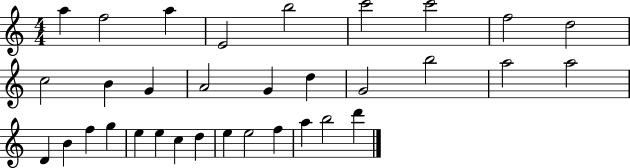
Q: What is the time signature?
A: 4/4